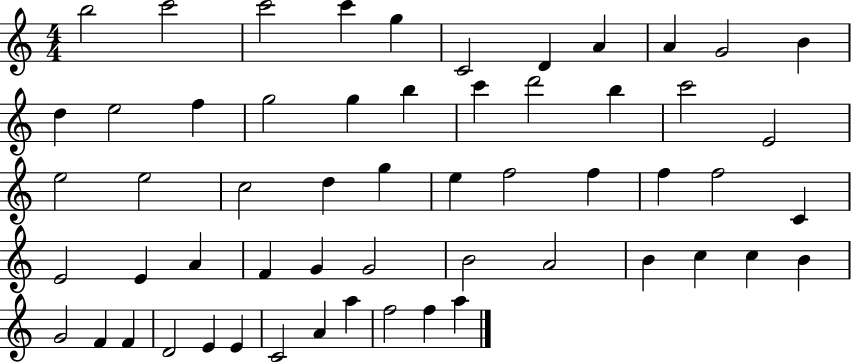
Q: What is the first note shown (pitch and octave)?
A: B5